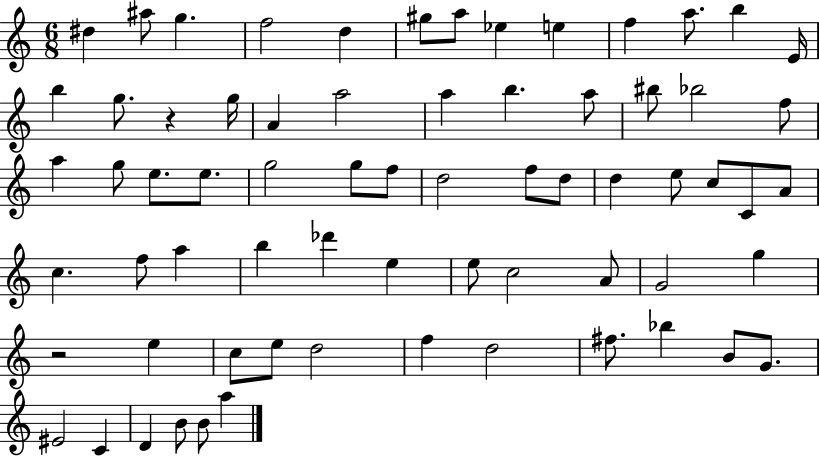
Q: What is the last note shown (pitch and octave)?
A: A5